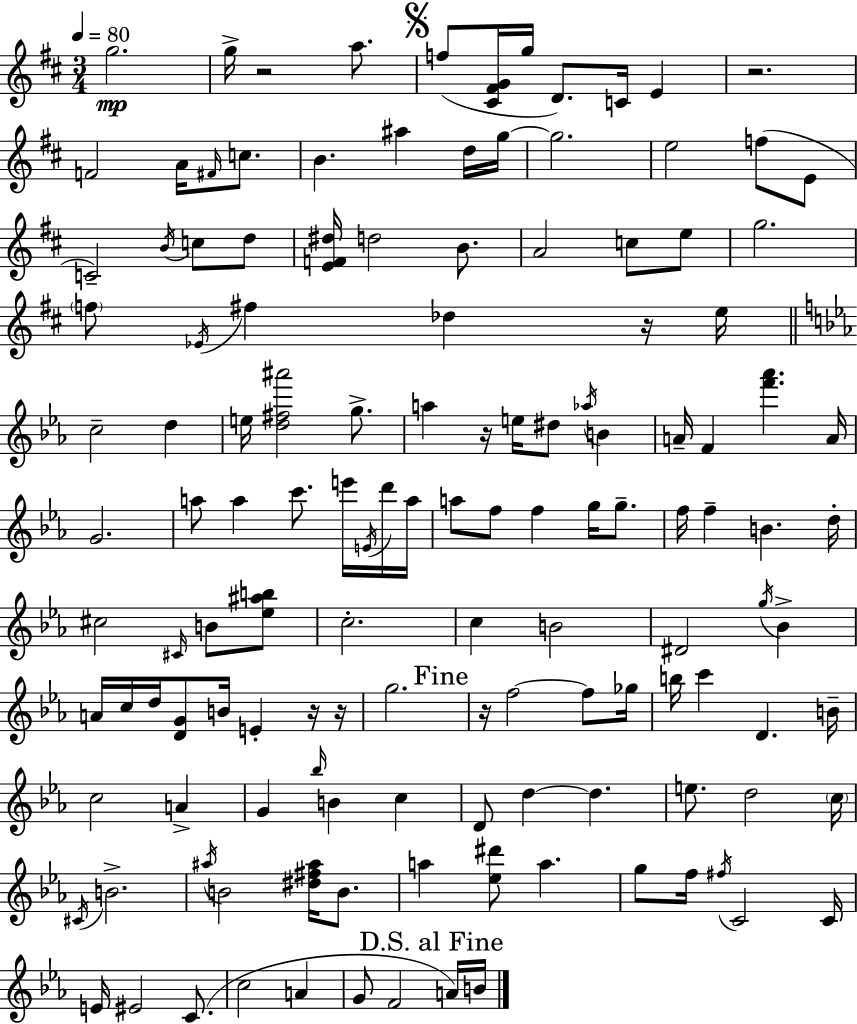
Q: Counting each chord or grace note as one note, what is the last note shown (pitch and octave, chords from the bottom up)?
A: B4